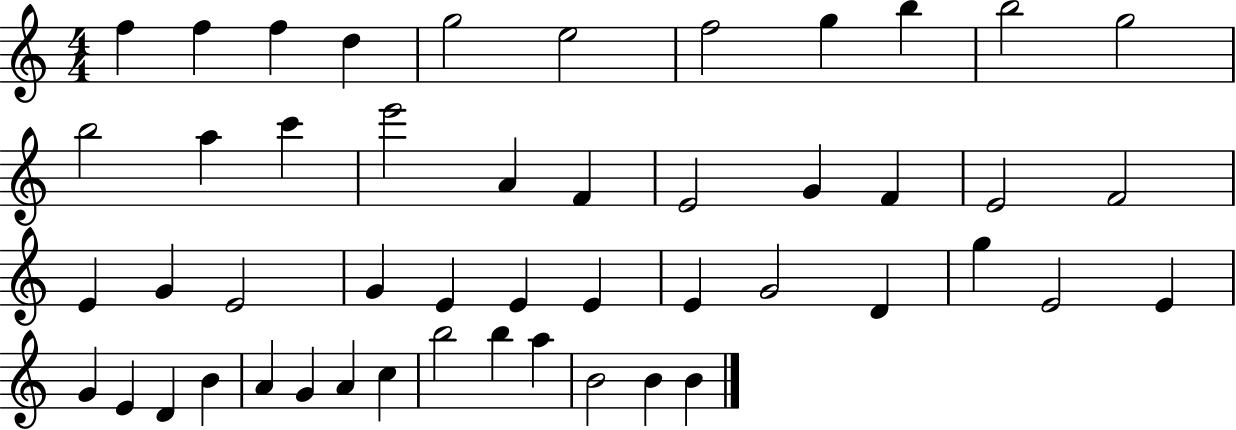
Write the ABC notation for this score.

X:1
T:
M:4/4
L:1/8
K:C
f2 f2 f2 d2 | g4 e4 | f4 g2 b2 | b4 g4 |
b4 a2 c'2 | e'4 A2 F2 | E4 G2 F2 | E4 F4 |
E2 G2 E4 | G2 E2 E2 E2 | E2 G4 D2 | g2 E4 E2 |
G2 E2 D2 B2 | A2 G2 A2 c2 | b4 b2 a2 | B4 B2 B2 |]